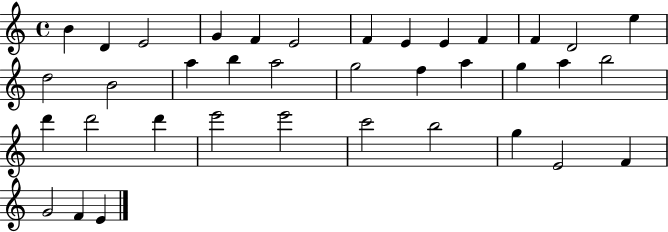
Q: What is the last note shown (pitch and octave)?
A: E4